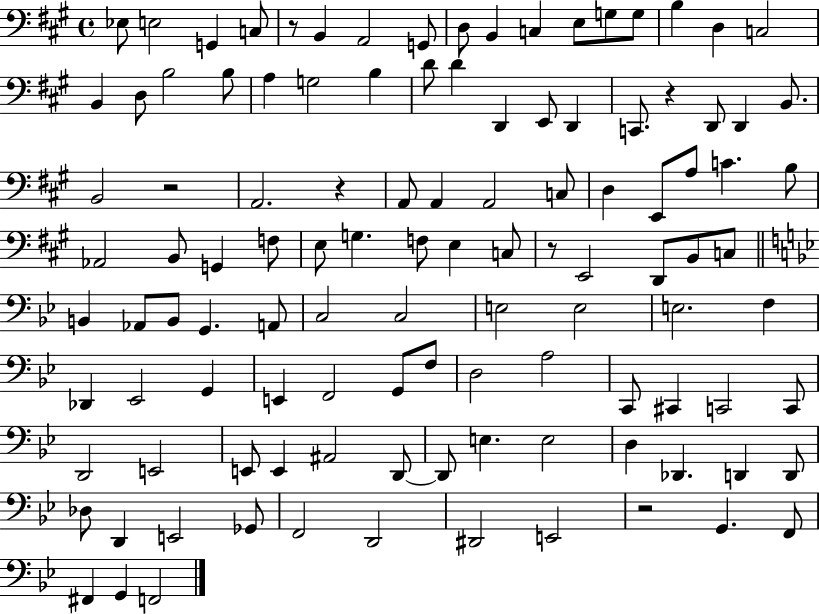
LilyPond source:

{
  \clef bass
  \time 4/4
  \defaultTimeSignature
  \key a \major
  ees8 e2 g,4 c8 | r8 b,4 a,2 g,8 | d8 b,4 c4 e8 g8 g8 | b4 d4 c2 | \break b,4 d8 b2 b8 | a4 g2 b4 | d'8 d'4 d,4 e,8 d,4 | c,8. r4 d,8 d,4 b,8. | \break b,2 r2 | a,2. r4 | a,8 a,4 a,2 c8 | d4 e,8 a8 c'4. b8 | \break aes,2 b,8 g,4 f8 | e8 g4. f8 e4 c8 | r8 e,2 d,8 b,8 c8 | \bar "||" \break \key g \minor b,4 aes,8 b,8 g,4. a,8 | c2 c2 | e2 e2 | e2. f4 | \break des,4 ees,2 g,4 | e,4 f,2 g,8 f8 | d2 a2 | c,8 cis,4 c,2 c,8 | \break d,2 e,2 | e,8 e,4 ais,2 d,8~ | d,8 e4. e2 | d4 des,4. d,4 d,8 | \break des8 d,4 e,2 ges,8 | f,2 d,2 | dis,2 e,2 | r2 g,4. f,8 | \break fis,4 g,4 f,2 | \bar "|."
}